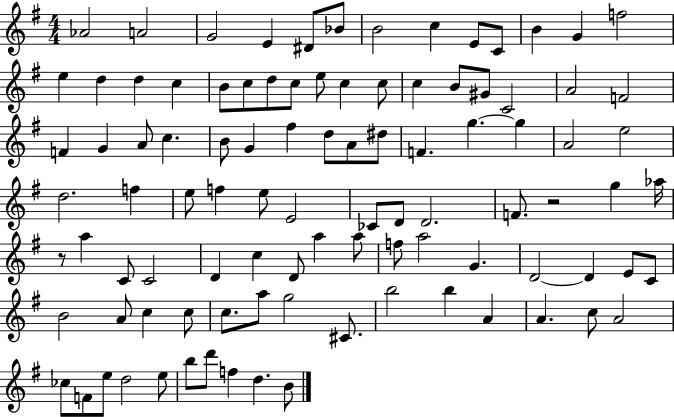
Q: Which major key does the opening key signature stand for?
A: G major